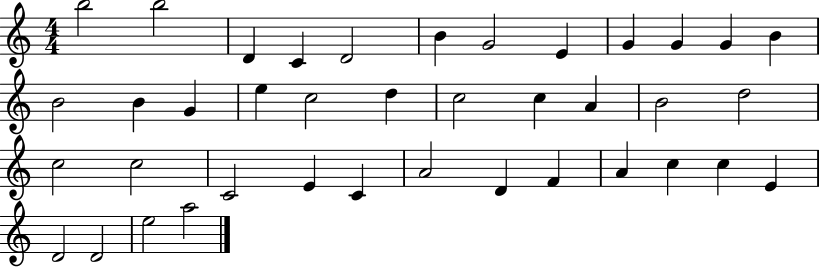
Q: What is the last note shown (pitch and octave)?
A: A5